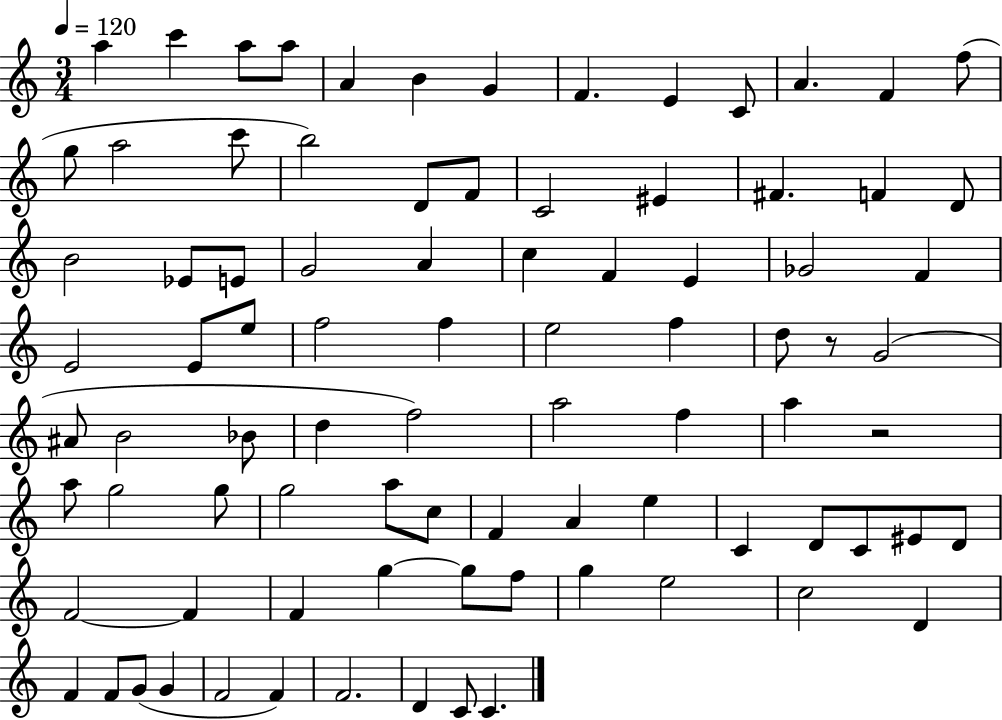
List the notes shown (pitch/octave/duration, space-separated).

A5/q C6/q A5/e A5/e A4/q B4/q G4/q F4/q. E4/q C4/e A4/q. F4/q F5/e G5/e A5/h C6/e B5/h D4/e F4/e C4/h E#4/q F#4/q. F4/q D4/e B4/h Eb4/e E4/e G4/h A4/q C5/q F4/q E4/q Gb4/h F4/q E4/h E4/e E5/e F5/h F5/q E5/h F5/q D5/e R/e G4/h A#4/e B4/h Bb4/e D5/q F5/h A5/h F5/q A5/q R/h A5/e G5/h G5/e G5/h A5/e C5/e F4/q A4/q E5/q C4/q D4/e C4/e E#4/e D4/e F4/h F4/q F4/q G5/q G5/e F5/e G5/q E5/h C5/h D4/q F4/q F4/e G4/e G4/q F4/h F4/q F4/h. D4/q C4/e C4/q.